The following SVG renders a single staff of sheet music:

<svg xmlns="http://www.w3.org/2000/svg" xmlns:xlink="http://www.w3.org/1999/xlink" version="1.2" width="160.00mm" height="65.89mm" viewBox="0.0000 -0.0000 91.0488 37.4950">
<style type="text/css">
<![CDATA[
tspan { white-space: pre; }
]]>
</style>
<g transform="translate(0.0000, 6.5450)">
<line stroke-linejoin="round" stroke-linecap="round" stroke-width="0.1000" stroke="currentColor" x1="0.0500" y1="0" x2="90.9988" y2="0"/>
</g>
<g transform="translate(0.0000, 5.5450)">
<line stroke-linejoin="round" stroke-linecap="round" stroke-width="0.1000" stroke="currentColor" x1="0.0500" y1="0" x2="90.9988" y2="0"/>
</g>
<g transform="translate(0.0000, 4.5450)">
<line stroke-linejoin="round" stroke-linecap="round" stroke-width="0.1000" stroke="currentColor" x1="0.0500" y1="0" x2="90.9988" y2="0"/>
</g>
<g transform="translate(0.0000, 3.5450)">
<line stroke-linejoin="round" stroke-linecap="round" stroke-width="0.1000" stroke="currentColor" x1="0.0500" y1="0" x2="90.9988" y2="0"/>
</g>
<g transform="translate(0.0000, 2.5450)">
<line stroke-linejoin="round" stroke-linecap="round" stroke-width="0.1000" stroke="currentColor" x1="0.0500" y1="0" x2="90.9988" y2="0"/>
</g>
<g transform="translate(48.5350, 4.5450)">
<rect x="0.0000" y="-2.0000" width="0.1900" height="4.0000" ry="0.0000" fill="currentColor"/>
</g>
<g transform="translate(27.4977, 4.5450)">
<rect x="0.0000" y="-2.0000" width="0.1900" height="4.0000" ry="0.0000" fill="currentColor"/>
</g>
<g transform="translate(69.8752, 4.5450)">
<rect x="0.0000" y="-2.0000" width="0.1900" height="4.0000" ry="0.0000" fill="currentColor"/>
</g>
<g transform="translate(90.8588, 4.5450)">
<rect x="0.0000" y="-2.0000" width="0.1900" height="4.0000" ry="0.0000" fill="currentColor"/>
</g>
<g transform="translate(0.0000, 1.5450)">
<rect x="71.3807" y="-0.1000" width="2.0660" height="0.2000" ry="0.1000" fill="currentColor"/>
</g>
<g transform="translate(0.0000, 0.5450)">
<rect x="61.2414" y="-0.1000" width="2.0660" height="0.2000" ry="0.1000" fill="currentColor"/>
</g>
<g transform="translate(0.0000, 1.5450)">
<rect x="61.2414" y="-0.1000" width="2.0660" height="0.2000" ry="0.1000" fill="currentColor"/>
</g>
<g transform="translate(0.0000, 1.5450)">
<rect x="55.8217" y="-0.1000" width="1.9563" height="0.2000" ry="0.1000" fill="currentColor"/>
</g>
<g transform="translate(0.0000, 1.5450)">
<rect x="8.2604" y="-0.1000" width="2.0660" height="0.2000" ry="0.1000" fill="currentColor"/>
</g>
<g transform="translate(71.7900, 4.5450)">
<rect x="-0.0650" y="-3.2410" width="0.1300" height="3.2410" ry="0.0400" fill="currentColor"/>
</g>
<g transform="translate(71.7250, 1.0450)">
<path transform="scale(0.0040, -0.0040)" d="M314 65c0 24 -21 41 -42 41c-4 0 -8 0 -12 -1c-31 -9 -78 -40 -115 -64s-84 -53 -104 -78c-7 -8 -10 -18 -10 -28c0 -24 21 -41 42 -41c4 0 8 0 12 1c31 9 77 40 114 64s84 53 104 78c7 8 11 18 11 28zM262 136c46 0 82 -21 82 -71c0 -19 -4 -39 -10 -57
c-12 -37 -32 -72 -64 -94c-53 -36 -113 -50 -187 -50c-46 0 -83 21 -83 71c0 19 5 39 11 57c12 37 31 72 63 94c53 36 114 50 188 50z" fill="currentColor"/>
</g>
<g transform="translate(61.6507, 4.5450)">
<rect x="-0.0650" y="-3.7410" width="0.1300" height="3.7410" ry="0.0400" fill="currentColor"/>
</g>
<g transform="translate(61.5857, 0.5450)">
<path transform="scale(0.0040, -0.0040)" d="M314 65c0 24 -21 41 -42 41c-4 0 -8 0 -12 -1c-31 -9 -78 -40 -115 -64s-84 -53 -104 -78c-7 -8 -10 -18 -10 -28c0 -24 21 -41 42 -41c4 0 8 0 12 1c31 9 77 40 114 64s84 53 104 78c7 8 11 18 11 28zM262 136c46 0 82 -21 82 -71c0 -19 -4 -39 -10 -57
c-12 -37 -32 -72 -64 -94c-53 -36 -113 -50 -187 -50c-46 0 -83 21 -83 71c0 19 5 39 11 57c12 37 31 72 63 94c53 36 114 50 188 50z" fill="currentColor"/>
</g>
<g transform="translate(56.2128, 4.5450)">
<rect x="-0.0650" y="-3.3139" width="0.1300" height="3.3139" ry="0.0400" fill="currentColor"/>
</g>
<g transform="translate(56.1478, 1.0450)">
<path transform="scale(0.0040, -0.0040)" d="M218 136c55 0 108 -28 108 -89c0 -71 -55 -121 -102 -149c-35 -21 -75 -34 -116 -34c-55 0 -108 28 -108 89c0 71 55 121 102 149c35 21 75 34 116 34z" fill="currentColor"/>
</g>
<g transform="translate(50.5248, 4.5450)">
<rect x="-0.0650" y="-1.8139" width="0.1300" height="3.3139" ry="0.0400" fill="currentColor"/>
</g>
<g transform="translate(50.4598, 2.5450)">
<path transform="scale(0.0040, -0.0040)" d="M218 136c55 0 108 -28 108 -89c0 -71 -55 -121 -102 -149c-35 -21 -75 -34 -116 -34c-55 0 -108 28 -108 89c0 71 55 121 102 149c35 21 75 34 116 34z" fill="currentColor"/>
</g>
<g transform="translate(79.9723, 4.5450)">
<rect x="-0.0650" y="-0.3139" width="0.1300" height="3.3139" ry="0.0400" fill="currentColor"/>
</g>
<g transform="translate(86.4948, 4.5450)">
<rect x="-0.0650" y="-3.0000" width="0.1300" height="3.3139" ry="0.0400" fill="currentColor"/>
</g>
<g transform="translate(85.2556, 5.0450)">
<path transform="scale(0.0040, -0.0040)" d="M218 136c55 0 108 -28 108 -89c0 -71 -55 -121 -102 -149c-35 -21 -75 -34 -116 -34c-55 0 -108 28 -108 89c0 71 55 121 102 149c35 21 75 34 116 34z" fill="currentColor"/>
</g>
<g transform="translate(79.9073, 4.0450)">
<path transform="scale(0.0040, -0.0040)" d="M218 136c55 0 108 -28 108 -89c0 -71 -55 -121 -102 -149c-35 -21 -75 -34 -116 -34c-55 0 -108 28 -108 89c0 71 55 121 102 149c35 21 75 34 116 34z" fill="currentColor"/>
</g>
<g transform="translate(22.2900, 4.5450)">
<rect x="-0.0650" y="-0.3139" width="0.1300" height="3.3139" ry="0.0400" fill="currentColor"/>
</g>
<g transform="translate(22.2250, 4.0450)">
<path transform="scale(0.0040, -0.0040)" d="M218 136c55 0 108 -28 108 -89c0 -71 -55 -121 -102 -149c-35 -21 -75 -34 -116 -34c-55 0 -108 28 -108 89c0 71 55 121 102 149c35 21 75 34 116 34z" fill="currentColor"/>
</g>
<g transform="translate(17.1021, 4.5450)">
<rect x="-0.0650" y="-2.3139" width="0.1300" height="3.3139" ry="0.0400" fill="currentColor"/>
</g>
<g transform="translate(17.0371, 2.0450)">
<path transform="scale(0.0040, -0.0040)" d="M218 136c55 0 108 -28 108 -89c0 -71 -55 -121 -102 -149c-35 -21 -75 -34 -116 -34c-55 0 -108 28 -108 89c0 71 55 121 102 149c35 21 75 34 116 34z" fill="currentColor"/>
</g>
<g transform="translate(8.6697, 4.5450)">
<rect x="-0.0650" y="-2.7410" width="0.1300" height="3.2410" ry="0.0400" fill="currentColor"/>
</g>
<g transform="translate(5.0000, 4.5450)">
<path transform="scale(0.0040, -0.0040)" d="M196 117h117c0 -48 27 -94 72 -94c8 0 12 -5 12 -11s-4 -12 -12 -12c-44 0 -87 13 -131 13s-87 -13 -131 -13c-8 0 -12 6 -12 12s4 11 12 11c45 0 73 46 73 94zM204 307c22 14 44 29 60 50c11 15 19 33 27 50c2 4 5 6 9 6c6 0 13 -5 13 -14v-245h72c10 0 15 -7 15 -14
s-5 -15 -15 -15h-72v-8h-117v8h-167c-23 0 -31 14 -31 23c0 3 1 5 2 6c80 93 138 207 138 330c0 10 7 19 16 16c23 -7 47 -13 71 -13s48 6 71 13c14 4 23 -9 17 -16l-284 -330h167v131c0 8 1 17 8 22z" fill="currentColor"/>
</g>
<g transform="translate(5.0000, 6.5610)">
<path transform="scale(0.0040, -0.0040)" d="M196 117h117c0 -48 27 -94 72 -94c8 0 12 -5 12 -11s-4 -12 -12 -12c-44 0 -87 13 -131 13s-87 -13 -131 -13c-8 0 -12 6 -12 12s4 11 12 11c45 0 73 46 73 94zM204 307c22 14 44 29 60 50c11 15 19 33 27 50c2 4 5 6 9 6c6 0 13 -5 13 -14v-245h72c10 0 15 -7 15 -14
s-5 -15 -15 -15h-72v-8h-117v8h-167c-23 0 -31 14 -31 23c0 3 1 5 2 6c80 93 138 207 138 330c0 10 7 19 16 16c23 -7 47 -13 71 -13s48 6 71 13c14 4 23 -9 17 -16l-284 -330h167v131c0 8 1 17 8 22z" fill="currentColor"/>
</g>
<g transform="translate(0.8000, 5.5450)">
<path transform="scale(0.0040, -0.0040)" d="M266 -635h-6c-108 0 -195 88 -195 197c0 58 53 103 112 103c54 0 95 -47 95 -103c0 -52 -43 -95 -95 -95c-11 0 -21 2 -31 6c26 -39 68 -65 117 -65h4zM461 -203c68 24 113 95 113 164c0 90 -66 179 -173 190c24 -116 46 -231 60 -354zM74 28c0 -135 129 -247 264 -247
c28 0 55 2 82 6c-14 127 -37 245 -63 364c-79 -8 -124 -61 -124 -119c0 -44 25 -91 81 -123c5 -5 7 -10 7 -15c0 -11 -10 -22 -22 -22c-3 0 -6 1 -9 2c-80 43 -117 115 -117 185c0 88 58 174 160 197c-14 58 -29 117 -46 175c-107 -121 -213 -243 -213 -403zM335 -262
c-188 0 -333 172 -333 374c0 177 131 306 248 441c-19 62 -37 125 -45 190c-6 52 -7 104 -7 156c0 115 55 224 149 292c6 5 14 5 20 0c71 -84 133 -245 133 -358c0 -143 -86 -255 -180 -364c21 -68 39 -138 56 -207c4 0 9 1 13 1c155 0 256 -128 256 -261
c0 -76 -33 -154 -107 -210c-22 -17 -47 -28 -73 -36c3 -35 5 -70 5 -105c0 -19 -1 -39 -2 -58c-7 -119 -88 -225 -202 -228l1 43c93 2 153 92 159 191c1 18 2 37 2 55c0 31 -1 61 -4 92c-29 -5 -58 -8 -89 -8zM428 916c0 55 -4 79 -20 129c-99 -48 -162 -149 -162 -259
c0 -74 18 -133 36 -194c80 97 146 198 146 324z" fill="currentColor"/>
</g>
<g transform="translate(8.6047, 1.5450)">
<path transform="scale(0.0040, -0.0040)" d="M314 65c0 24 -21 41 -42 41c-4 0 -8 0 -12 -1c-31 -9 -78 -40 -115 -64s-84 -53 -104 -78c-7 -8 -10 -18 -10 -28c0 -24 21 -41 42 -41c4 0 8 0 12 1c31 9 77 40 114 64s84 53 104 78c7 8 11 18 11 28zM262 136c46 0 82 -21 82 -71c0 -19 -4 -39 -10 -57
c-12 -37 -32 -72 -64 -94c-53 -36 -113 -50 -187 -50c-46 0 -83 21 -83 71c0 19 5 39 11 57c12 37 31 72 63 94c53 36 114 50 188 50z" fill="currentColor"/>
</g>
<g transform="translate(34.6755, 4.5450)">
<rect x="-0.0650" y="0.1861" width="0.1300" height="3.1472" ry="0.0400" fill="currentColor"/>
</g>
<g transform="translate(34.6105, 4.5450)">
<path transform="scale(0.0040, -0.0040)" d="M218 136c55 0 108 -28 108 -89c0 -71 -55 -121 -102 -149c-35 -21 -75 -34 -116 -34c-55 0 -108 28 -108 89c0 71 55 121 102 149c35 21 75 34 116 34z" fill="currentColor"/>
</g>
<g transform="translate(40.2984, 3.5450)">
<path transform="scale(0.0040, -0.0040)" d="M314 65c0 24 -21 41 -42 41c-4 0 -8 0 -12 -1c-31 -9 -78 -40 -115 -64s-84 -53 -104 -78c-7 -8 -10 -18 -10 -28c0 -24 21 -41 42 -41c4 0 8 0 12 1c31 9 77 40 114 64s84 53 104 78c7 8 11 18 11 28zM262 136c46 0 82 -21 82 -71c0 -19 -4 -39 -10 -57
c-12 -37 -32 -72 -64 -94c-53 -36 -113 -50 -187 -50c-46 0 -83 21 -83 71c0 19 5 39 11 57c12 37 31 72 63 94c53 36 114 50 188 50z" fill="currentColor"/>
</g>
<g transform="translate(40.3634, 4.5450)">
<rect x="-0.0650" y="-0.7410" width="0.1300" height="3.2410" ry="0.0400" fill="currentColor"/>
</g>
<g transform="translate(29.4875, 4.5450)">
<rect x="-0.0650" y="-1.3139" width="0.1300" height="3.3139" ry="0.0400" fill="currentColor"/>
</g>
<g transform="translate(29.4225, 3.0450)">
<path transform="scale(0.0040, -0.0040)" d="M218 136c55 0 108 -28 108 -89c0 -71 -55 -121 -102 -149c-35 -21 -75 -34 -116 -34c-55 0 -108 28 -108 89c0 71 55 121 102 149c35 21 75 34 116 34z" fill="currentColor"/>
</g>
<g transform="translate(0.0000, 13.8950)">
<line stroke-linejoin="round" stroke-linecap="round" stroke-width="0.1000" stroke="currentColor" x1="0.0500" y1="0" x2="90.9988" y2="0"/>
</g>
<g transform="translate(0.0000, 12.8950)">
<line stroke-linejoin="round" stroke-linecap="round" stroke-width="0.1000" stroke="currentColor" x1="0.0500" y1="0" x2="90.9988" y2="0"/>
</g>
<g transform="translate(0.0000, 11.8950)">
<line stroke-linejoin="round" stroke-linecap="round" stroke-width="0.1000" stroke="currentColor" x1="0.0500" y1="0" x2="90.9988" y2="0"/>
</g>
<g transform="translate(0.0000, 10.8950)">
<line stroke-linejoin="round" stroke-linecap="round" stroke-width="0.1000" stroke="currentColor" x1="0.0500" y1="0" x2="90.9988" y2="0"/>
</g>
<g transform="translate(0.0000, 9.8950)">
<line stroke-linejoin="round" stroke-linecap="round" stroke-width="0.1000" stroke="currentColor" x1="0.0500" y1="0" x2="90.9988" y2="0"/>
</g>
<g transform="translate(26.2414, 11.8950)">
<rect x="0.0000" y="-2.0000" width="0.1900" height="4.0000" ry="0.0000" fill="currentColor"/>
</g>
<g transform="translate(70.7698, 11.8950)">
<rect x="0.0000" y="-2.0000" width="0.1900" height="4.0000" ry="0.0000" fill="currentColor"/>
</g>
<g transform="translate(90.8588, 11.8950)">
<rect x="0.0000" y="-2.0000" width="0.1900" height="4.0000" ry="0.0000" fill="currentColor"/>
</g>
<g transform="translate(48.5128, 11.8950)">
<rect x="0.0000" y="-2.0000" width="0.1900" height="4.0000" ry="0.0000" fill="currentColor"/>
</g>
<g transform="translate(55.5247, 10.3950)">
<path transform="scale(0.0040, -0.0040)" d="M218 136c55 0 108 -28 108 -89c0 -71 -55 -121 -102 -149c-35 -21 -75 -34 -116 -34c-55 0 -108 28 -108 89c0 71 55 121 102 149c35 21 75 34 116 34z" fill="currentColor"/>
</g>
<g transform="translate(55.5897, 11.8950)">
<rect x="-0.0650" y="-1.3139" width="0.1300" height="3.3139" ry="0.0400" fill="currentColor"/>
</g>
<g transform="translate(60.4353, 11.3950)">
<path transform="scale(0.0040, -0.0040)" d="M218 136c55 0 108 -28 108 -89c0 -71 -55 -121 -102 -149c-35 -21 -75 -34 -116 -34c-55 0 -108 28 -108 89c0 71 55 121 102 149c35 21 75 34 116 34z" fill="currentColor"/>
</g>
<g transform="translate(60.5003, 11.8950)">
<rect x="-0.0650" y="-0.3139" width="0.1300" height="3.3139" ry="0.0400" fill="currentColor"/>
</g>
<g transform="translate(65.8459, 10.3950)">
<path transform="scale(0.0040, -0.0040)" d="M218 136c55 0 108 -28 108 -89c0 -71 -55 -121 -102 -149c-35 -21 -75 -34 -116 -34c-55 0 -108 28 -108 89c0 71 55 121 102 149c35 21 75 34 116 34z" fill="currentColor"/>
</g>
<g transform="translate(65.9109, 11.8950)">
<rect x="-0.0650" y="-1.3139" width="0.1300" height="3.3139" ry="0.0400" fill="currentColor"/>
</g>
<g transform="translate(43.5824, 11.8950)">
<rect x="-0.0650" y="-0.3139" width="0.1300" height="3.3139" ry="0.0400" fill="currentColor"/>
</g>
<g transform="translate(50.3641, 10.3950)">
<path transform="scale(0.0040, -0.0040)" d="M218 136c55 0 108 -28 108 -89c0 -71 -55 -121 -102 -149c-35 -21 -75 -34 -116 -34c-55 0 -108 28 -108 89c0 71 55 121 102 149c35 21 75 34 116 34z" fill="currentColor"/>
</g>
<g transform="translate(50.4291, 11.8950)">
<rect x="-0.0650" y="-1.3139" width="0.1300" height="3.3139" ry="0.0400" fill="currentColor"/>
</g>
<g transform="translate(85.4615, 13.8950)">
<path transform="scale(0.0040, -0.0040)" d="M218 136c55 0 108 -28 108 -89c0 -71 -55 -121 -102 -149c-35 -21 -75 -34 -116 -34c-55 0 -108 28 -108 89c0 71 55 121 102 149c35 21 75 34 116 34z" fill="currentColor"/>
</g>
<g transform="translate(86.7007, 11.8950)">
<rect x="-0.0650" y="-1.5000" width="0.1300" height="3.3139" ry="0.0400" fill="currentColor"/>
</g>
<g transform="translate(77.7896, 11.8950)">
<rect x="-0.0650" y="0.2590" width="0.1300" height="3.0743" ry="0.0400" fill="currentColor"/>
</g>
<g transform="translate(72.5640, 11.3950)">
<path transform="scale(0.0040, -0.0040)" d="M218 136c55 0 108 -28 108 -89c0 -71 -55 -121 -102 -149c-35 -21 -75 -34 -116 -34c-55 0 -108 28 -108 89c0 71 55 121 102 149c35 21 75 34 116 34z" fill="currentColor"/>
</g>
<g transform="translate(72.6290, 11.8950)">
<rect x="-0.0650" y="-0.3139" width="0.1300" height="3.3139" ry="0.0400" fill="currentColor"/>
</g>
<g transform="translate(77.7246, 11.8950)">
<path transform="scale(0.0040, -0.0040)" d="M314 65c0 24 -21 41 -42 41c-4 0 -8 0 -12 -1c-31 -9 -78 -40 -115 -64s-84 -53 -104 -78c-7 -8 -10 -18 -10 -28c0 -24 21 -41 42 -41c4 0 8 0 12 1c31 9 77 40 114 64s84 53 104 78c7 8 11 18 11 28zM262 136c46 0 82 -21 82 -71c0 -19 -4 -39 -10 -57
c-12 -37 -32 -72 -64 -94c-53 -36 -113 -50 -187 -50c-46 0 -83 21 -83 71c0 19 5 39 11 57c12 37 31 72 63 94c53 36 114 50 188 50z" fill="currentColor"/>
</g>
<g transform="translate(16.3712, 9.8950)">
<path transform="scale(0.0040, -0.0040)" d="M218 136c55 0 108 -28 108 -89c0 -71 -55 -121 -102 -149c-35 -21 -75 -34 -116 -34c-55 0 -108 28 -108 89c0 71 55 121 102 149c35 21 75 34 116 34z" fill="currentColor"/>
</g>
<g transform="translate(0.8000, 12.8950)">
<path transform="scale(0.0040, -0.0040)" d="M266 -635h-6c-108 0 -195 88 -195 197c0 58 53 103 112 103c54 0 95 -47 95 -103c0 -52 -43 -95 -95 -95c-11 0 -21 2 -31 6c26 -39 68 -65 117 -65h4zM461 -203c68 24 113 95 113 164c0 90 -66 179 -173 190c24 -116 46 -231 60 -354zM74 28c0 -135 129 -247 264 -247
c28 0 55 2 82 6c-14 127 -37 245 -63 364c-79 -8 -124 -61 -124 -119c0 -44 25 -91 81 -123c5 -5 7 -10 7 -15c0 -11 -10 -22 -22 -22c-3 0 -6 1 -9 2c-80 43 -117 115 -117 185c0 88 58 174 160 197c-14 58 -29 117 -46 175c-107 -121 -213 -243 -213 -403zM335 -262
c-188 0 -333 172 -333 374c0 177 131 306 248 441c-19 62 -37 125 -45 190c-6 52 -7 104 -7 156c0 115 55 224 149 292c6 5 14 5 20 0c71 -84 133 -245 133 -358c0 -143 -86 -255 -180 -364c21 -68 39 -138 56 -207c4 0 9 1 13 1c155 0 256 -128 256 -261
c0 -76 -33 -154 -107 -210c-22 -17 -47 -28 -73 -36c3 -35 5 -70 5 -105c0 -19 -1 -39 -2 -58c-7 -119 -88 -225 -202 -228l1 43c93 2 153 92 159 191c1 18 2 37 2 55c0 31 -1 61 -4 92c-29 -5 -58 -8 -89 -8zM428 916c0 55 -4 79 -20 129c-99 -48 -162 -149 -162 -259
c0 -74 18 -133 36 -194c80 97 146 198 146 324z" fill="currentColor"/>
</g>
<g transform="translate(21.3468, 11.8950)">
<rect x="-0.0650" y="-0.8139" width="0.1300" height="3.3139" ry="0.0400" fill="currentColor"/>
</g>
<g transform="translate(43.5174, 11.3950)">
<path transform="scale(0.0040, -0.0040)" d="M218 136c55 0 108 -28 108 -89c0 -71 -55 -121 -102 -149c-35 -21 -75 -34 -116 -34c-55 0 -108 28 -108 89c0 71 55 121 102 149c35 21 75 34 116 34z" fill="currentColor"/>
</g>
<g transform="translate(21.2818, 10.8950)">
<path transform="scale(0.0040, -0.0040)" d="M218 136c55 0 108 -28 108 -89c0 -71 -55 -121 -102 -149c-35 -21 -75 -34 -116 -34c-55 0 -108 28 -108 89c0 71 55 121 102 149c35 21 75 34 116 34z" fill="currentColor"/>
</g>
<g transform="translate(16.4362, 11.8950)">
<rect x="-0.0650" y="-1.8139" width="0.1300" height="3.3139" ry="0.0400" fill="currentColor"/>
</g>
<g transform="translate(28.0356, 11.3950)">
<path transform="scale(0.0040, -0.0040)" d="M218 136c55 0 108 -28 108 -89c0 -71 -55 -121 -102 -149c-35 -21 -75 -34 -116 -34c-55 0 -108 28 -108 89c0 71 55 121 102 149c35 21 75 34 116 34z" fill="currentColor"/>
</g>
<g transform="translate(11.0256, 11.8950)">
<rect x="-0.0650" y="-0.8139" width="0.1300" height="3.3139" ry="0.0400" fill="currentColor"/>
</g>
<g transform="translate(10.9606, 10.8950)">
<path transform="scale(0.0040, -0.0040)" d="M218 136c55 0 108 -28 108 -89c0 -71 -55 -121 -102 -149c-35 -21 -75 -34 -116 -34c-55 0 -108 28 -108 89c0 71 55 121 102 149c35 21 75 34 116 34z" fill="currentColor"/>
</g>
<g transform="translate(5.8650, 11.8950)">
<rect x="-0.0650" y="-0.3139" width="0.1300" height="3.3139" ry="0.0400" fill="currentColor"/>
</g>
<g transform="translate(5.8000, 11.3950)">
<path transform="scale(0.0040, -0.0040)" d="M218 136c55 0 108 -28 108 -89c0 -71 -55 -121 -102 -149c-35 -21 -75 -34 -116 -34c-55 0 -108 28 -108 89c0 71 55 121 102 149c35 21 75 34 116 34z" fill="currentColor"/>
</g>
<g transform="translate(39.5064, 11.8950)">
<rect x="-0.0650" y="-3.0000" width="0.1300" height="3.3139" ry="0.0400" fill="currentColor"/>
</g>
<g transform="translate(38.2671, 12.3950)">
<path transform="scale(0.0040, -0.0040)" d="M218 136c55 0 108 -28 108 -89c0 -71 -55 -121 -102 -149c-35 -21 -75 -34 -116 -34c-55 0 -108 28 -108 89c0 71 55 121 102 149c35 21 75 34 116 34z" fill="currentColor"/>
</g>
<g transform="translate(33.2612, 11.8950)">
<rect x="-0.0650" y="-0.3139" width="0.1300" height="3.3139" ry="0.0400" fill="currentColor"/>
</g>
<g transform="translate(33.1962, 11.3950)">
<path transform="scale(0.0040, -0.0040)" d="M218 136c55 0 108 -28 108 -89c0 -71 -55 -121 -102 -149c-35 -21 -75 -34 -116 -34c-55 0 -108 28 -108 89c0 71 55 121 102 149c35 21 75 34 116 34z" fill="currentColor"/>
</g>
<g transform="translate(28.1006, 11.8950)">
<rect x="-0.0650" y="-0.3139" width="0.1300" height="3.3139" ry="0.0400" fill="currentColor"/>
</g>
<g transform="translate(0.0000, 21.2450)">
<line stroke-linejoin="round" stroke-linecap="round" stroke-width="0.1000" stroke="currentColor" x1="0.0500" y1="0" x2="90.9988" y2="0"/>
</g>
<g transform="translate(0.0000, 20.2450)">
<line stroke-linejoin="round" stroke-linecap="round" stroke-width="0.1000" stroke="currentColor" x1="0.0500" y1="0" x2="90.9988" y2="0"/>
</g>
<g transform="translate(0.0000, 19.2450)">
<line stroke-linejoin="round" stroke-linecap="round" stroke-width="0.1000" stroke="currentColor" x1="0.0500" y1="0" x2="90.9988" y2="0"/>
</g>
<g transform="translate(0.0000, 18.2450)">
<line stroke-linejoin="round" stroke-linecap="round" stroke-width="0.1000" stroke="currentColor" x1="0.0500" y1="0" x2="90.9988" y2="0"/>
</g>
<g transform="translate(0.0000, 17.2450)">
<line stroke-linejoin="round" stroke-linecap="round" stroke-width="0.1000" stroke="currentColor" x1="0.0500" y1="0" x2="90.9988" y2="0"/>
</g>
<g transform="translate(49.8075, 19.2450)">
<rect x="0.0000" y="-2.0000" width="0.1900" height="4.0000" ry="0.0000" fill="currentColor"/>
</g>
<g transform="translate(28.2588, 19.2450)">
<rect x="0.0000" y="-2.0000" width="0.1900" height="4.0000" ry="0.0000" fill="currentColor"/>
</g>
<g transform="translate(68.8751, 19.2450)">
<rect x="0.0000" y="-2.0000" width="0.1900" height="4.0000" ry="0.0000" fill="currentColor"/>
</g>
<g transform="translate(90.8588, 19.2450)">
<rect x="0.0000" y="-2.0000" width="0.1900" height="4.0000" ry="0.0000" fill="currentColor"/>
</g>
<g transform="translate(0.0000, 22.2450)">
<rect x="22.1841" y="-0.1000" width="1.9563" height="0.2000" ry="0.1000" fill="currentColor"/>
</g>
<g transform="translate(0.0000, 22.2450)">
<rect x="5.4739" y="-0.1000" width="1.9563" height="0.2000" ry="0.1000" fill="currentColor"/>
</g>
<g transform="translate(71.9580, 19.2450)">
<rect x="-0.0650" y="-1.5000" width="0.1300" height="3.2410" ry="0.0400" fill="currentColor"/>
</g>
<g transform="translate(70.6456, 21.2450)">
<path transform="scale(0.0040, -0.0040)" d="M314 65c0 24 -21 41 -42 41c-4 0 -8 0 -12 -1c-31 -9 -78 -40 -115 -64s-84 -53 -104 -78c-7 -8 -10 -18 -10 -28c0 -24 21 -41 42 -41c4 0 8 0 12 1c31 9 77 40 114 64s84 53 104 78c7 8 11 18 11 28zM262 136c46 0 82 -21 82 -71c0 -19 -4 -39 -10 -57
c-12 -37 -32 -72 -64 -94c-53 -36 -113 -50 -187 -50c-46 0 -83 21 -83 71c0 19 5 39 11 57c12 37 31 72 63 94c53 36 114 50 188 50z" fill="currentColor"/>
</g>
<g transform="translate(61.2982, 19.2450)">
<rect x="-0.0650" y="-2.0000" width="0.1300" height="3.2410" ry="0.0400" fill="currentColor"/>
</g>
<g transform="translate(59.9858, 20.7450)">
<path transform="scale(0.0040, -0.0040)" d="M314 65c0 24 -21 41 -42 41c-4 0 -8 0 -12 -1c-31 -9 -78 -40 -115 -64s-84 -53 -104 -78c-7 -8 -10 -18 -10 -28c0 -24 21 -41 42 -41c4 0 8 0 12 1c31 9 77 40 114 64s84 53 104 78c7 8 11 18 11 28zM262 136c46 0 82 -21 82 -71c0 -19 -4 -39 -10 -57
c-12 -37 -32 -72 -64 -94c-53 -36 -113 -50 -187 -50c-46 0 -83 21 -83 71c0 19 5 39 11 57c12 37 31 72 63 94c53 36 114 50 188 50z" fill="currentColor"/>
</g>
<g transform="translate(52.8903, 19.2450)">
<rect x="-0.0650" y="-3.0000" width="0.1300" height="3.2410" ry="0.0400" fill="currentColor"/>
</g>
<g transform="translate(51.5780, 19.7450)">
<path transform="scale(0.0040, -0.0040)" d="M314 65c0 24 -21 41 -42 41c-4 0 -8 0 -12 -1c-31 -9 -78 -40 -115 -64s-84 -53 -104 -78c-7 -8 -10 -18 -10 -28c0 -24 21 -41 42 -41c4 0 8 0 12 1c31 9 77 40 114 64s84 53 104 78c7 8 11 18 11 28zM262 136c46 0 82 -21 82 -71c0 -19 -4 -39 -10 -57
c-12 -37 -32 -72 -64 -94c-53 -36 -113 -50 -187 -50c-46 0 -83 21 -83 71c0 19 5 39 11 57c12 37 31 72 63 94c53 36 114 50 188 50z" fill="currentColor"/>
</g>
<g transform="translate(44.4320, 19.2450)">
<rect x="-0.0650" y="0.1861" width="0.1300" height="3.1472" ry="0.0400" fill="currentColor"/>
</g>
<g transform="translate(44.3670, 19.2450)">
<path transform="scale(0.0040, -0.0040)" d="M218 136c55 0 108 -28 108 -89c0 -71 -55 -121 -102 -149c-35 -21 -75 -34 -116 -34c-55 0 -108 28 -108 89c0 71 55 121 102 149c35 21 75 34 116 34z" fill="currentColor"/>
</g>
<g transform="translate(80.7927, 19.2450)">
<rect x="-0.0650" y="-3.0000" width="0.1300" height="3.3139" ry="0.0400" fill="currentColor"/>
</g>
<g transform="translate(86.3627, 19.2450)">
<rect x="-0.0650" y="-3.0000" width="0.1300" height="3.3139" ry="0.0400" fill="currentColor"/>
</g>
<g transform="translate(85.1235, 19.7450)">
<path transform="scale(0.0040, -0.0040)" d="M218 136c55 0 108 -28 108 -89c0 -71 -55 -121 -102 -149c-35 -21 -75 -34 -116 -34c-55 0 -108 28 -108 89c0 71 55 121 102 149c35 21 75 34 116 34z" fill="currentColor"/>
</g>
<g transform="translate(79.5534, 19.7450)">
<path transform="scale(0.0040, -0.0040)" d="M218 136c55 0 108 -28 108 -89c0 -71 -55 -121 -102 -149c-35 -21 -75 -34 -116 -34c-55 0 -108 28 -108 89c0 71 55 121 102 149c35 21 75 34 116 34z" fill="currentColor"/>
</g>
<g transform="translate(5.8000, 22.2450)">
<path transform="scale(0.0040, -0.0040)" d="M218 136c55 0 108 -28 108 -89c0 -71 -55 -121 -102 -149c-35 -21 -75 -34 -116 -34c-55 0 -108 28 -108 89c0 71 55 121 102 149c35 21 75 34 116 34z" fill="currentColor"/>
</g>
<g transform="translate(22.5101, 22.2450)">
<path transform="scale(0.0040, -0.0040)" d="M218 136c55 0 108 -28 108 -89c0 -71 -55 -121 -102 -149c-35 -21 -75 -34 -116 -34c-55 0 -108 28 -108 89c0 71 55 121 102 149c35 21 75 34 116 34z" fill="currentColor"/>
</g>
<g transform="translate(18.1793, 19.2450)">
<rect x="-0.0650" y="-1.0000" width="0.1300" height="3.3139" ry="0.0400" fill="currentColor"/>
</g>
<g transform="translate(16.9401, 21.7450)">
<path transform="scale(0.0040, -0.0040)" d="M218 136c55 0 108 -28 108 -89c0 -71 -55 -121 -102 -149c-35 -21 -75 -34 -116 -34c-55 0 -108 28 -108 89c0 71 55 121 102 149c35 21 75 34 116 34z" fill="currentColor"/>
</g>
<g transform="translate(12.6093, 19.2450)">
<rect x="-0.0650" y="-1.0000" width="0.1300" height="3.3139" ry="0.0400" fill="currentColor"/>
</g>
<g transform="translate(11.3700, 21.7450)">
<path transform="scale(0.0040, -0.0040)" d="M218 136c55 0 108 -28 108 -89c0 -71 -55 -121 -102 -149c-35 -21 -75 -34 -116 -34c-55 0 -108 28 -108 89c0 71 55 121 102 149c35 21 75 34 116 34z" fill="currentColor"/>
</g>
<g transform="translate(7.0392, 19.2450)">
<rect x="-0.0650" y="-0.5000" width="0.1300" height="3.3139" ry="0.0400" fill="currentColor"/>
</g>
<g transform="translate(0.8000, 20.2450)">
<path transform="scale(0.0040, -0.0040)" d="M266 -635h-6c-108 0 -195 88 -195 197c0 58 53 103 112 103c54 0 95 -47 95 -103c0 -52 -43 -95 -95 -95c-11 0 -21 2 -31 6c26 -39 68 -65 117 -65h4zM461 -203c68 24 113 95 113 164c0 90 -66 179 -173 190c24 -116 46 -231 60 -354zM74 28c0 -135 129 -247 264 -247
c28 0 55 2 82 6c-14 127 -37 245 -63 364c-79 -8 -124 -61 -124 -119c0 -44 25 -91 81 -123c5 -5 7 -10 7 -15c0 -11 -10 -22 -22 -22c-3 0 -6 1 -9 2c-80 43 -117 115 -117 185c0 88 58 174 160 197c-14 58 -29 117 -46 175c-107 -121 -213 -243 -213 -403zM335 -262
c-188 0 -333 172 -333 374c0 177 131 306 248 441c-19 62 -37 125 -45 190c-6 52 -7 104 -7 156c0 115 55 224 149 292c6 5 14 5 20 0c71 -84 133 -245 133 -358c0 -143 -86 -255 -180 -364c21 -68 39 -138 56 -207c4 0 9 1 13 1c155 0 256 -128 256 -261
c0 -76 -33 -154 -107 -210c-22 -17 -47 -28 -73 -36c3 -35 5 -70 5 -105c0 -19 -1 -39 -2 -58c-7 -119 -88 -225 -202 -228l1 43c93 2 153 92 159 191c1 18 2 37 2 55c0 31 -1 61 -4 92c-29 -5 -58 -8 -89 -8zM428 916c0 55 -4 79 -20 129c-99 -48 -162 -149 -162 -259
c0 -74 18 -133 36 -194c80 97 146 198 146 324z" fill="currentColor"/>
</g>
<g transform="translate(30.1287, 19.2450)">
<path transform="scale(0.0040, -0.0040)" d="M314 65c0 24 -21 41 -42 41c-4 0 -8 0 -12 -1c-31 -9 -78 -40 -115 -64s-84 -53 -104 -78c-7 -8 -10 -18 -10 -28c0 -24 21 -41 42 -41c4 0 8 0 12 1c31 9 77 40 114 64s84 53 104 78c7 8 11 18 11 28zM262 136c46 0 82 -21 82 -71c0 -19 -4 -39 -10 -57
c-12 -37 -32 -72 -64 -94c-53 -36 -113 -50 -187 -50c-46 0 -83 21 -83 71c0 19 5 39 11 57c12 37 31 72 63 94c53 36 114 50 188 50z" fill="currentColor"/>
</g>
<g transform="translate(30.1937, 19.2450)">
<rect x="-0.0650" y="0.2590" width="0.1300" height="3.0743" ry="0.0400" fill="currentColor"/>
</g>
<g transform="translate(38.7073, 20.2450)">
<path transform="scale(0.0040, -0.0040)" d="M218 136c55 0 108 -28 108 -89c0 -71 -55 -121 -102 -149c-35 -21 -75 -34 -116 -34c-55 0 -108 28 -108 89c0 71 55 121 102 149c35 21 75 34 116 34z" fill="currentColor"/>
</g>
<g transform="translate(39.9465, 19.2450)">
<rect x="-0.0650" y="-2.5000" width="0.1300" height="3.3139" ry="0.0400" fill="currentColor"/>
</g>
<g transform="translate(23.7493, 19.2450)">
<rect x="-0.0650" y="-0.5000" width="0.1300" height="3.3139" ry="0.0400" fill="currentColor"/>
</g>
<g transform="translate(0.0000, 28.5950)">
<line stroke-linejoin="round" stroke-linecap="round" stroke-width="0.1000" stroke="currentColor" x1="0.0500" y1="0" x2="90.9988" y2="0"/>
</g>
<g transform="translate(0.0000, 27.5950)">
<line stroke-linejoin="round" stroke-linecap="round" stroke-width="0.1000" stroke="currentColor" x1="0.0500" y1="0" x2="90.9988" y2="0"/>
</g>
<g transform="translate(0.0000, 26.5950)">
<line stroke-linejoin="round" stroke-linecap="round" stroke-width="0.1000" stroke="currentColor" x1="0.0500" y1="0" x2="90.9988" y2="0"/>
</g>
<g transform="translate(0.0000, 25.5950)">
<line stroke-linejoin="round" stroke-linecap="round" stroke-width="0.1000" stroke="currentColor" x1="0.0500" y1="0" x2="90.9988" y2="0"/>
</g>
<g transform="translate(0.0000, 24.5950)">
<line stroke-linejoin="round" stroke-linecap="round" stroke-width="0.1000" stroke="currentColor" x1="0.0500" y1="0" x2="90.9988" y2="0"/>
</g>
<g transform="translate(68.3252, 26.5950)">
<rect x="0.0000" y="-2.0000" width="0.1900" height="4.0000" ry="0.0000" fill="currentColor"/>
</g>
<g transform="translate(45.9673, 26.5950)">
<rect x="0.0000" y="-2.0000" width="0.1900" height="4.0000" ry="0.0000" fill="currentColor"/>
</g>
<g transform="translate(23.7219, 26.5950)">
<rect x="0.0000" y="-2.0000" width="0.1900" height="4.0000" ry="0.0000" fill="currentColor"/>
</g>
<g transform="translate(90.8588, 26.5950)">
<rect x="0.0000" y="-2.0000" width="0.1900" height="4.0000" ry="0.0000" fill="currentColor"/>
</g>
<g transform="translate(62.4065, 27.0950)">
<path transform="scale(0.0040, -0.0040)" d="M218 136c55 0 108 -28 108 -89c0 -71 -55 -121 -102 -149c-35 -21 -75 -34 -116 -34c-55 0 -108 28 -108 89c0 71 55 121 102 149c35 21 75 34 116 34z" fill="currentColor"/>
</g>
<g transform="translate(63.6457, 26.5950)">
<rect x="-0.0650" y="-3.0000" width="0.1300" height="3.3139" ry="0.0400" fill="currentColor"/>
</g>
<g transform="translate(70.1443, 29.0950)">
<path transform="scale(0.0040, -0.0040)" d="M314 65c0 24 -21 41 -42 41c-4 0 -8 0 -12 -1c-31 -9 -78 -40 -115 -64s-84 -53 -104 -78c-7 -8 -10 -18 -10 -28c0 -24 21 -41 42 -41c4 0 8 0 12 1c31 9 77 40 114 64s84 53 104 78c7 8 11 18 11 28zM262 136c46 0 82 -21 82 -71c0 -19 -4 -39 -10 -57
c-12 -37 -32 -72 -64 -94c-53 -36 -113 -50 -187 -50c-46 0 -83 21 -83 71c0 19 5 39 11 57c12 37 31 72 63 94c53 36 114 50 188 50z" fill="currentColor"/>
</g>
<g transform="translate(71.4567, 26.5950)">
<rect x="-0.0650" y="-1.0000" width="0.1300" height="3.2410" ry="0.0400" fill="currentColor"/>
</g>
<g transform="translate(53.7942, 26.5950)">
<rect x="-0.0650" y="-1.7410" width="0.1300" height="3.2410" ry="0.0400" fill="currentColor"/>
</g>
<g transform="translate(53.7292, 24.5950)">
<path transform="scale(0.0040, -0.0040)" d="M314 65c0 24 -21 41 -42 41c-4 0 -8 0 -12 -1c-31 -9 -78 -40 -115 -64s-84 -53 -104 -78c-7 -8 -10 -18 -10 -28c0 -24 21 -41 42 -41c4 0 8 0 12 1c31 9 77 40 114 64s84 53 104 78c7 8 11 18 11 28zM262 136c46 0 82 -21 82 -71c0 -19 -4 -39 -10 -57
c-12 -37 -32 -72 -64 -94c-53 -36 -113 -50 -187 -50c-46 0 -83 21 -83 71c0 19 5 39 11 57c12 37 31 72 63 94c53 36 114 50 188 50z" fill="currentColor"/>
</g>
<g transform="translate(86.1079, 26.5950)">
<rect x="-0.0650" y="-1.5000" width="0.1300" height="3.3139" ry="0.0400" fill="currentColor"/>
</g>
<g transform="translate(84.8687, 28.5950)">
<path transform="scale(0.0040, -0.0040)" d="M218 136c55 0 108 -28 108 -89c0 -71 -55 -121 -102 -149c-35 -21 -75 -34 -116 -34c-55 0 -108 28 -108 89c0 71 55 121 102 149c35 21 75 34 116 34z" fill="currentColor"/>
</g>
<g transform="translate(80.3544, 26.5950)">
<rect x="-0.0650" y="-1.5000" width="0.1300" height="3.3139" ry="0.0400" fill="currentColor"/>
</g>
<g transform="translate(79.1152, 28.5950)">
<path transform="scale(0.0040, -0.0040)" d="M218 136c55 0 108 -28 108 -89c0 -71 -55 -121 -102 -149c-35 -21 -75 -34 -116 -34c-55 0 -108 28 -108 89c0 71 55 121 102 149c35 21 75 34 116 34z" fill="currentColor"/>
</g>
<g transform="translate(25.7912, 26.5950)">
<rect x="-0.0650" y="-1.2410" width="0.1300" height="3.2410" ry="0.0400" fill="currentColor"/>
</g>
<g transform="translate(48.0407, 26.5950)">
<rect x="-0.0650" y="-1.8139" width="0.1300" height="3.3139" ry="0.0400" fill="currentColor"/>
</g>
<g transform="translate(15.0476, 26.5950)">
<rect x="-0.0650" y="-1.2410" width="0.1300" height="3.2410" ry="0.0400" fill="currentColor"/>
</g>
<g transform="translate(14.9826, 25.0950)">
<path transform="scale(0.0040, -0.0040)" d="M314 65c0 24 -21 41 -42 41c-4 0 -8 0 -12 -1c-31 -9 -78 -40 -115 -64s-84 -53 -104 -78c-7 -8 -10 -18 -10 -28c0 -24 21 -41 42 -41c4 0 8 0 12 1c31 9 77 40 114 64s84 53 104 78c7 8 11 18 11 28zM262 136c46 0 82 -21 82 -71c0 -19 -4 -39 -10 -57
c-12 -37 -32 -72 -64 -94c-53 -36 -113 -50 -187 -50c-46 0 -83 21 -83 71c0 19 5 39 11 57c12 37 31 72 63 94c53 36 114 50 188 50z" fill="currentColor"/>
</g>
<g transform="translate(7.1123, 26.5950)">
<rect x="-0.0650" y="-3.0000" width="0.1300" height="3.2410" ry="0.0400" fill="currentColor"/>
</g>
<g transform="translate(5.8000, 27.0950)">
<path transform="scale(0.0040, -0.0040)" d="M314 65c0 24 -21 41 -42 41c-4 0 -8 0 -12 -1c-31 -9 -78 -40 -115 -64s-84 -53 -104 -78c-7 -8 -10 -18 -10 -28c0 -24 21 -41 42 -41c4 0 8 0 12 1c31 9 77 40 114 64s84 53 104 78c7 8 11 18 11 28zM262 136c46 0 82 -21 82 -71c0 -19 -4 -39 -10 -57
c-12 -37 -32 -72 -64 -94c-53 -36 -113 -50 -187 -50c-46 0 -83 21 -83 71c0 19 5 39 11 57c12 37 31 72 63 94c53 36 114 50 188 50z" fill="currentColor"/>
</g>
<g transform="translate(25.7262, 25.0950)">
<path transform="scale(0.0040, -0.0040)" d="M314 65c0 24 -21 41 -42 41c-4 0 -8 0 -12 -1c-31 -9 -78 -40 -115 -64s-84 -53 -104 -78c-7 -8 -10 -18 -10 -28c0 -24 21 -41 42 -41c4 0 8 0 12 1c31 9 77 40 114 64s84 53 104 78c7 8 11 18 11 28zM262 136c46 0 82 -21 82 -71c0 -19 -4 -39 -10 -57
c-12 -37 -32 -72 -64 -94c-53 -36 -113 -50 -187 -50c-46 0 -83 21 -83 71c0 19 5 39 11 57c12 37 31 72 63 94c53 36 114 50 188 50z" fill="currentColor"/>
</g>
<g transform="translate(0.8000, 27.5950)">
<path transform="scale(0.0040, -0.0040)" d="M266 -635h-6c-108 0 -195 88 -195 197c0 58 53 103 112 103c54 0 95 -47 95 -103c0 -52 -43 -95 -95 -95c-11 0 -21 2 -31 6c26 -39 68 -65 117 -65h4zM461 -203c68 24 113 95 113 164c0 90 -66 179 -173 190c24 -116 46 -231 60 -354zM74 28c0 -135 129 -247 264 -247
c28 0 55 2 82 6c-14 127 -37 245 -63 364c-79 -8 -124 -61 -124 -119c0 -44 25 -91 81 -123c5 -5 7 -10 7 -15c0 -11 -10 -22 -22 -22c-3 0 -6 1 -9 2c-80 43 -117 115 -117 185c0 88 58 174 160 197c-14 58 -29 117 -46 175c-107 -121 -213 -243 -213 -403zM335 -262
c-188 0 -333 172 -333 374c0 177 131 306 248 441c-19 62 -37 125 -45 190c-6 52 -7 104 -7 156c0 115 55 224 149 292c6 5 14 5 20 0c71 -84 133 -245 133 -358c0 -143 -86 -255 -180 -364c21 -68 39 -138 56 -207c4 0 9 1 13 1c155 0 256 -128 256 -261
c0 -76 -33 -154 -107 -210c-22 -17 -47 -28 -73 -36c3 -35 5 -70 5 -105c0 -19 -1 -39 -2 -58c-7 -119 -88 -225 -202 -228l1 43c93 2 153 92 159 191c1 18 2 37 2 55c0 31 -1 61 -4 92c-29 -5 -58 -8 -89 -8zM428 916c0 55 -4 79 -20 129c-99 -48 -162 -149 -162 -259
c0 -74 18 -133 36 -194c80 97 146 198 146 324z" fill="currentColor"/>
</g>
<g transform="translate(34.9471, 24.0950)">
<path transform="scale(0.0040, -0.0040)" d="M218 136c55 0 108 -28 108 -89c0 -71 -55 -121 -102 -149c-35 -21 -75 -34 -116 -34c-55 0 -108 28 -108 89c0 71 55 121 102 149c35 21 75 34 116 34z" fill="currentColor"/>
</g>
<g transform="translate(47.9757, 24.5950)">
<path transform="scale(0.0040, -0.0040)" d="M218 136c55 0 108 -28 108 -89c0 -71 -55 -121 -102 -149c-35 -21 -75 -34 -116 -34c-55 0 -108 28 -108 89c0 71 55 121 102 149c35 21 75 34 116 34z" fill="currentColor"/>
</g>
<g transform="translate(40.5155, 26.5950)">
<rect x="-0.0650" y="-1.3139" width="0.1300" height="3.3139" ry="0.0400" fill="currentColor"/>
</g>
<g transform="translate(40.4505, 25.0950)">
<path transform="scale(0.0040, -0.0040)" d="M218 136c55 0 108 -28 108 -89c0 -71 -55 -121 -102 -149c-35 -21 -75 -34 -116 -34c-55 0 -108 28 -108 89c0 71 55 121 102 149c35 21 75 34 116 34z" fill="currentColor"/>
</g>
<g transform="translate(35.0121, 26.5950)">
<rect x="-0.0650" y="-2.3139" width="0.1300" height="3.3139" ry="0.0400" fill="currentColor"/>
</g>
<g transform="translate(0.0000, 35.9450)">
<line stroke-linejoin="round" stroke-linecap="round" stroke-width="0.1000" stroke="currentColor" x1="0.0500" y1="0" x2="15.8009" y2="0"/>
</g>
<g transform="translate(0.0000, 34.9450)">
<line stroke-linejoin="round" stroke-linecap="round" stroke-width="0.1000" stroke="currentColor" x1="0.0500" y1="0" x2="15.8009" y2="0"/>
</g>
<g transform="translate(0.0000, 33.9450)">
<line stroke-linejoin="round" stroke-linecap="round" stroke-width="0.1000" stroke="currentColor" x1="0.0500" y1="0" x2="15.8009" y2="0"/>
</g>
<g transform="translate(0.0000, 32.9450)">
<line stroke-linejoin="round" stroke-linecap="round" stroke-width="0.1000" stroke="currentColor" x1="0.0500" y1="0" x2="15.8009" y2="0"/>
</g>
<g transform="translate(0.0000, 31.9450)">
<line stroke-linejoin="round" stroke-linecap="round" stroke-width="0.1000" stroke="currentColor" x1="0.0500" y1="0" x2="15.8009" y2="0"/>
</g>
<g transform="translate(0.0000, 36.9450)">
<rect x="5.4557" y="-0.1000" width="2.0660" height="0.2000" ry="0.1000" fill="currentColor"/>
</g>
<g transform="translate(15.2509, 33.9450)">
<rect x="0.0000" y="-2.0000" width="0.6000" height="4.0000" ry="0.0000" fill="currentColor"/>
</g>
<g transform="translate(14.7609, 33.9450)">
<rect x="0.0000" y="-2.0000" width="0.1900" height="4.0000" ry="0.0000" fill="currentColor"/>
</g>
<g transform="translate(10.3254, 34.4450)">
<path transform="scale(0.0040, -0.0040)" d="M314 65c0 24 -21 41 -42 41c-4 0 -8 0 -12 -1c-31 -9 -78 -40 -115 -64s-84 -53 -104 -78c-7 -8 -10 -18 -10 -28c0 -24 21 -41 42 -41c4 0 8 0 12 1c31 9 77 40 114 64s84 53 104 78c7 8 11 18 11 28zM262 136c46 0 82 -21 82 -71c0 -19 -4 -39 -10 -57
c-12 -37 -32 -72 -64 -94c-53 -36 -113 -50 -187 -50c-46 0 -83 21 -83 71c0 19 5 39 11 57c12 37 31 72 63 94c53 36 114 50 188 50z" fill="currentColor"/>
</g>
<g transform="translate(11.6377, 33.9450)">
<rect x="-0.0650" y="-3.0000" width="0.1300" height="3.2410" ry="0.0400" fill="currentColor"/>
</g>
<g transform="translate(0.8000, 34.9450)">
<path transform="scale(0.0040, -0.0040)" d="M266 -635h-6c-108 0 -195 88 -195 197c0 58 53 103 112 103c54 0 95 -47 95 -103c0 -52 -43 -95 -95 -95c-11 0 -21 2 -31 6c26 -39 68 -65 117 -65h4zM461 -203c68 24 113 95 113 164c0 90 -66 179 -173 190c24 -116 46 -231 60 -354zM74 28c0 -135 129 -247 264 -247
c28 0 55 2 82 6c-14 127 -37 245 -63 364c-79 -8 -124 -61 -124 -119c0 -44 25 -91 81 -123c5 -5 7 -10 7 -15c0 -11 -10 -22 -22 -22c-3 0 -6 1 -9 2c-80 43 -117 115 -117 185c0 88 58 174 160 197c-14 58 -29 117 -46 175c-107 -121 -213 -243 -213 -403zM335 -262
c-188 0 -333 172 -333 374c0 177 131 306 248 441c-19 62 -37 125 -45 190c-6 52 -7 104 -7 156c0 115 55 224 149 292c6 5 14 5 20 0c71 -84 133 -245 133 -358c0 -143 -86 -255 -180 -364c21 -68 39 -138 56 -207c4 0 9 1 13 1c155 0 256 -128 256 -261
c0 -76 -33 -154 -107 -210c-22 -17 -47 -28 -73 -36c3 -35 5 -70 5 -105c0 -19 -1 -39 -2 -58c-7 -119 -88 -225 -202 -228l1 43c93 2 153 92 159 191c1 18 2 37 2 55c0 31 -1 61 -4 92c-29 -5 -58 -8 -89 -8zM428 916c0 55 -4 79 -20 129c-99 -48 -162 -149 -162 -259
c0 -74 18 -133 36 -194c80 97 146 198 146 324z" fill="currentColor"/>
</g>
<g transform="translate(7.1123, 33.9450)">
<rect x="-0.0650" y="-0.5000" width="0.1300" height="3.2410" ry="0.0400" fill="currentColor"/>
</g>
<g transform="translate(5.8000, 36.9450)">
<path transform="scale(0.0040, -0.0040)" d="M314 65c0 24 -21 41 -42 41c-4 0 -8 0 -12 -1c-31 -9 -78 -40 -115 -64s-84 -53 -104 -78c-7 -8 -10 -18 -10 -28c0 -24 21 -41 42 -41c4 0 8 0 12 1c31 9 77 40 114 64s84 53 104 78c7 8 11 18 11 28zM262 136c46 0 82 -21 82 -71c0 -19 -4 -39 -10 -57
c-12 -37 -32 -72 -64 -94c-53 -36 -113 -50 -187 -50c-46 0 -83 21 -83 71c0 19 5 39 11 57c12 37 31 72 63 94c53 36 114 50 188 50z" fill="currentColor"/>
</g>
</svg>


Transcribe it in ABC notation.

X:1
T:
M:4/4
L:1/8
K:C
a4 g2 c2 | e2 B2 d4 | f2 b2 c'4 | b4 c2 A2 |
c2 d2 f2 d2 | c2 c2 A2 c2 | e2 e2 c2 e2 | c2 B4 E2 |
C2 D2 D2 C2 | B4 G2 B2 | A4 F4 | E4 A2 A2 |
A4 e4 | e4 g2 e2 | f2 f4 A2 | D4 E2 E2 |
C4 A4 |]